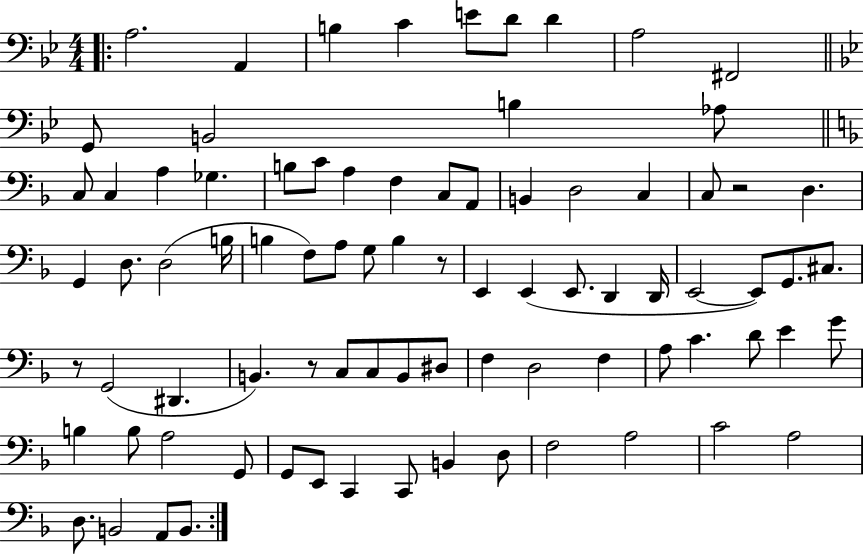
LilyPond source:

{
  \clef bass
  \numericTimeSignature
  \time 4/4
  \key bes \major
  \repeat volta 2 { \bar ".|:" a2. a,4 | b4 c'4 e'8 d'8 d'4 | a2 fis,2 | \bar "||" \break \key bes \major g,8 b,2 b4 aes8 | \bar "||" \break \key f \major c8 c4 a4 ges4. | b8 c'8 a4 f4 c8 a,8 | b,4 d2 c4 | c8 r2 d4. | \break g,4 d8. d2( b16 | b4 f8) a8 g8 b4 r8 | e,4 e,4( e,8. d,4 d,16 | e,2~ e,8) g,8. cis8. | \break r8 g,2( dis,4. | b,4.) r8 c8 c8 b,8 dis8 | f4 d2 f4 | a8 c'4. d'8 e'4 g'8 | \break b4 b8 a2 g,8 | g,8 e,8 c,4 c,8 b,4 d8 | f2 a2 | c'2 a2 | \break d8. b,2 a,8 b,8. | }
}